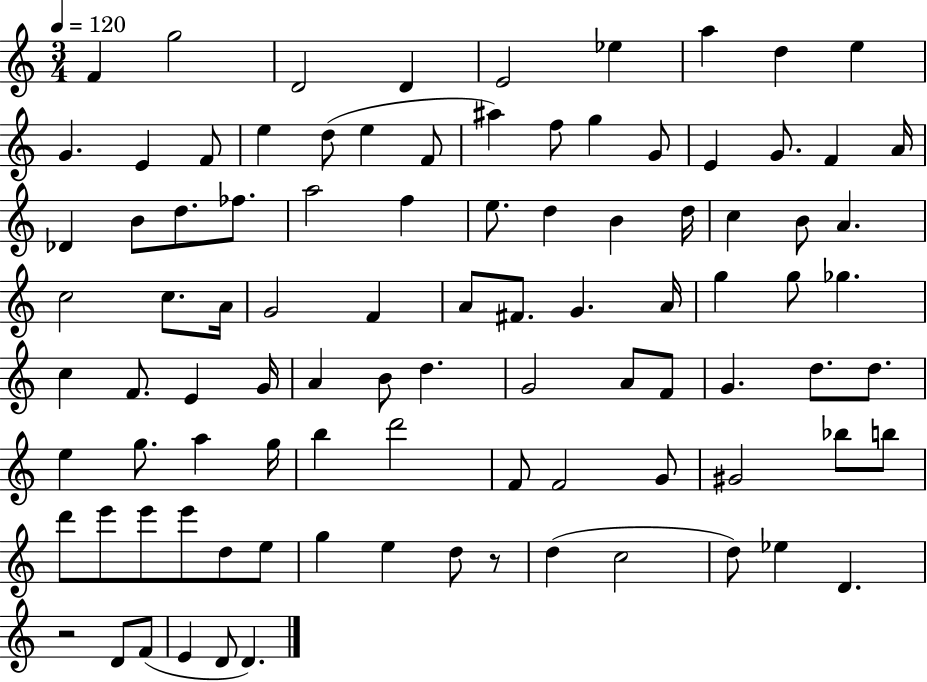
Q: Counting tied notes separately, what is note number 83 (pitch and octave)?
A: D5